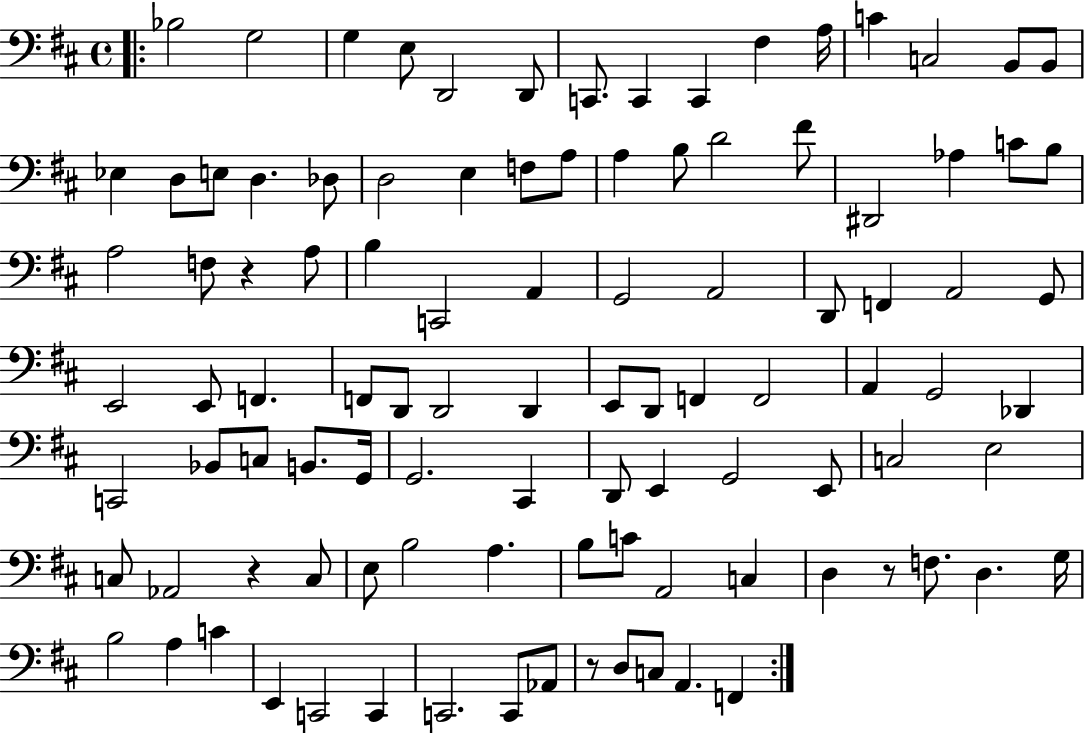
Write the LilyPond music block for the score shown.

{
  \clef bass
  \time 4/4
  \defaultTimeSignature
  \key d \major
  \repeat volta 2 { \bar ".|:" bes2 g2 | g4 e8 d,2 d,8 | c,8. c,4 c,4 fis4 a16 | c'4 c2 b,8 b,8 | \break ees4 d8 e8 d4. des8 | d2 e4 f8 a8 | a4 b8 d'2 fis'8 | dis,2 aes4 c'8 b8 | \break a2 f8 r4 a8 | b4 c,2 a,4 | g,2 a,2 | d,8 f,4 a,2 g,8 | \break e,2 e,8 f,4. | f,8 d,8 d,2 d,4 | e,8 d,8 f,4 f,2 | a,4 g,2 des,4 | \break c,2 bes,8 c8 b,8. g,16 | g,2. cis,4 | d,8 e,4 g,2 e,8 | c2 e2 | \break c8 aes,2 r4 c8 | e8 b2 a4. | b8 c'8 a,2 c4 | d4 r8 f8. d4. g16 | \break b2 a4 c'4 | e,4 c,2 c,4 | c,2. c,8 aes,8 | r8 d8 c8 a,4. f,4 | \break }
}